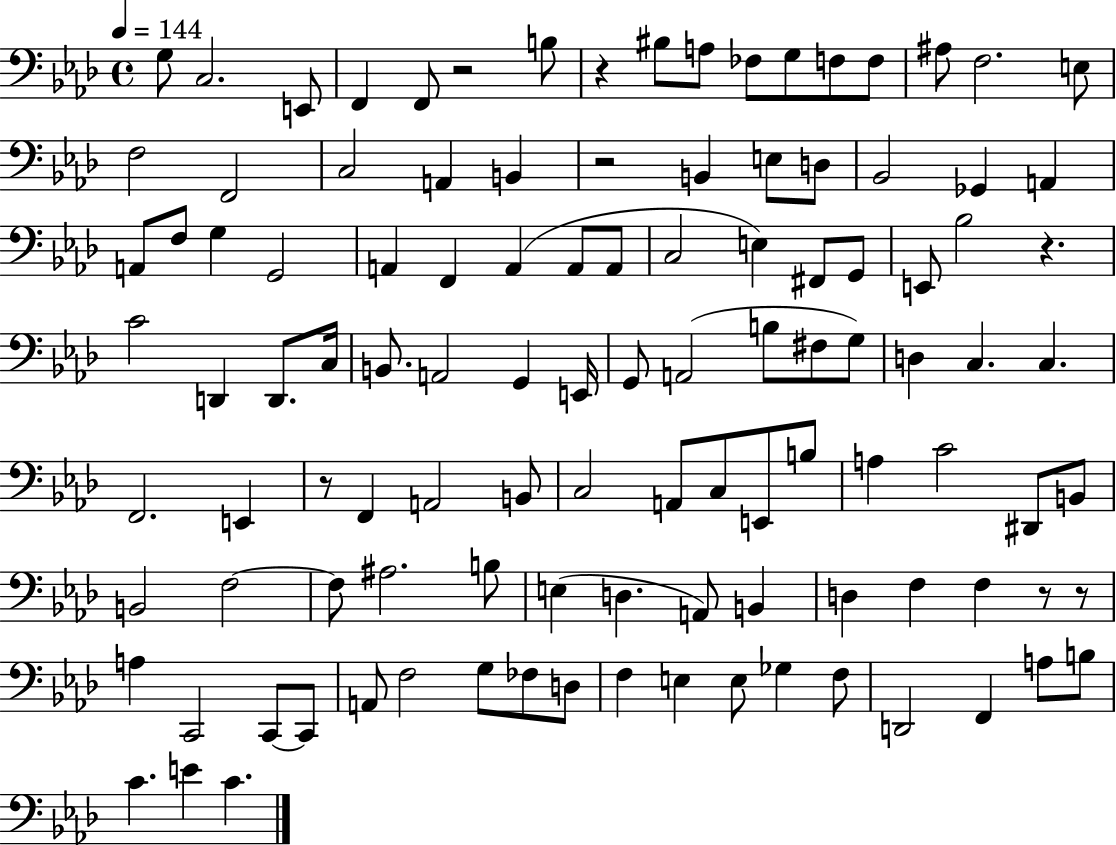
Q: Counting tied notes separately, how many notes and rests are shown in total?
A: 111